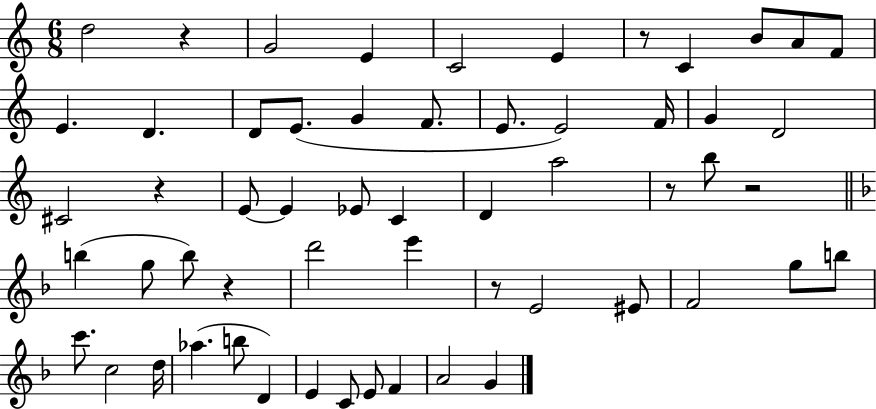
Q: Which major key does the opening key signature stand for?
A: C major